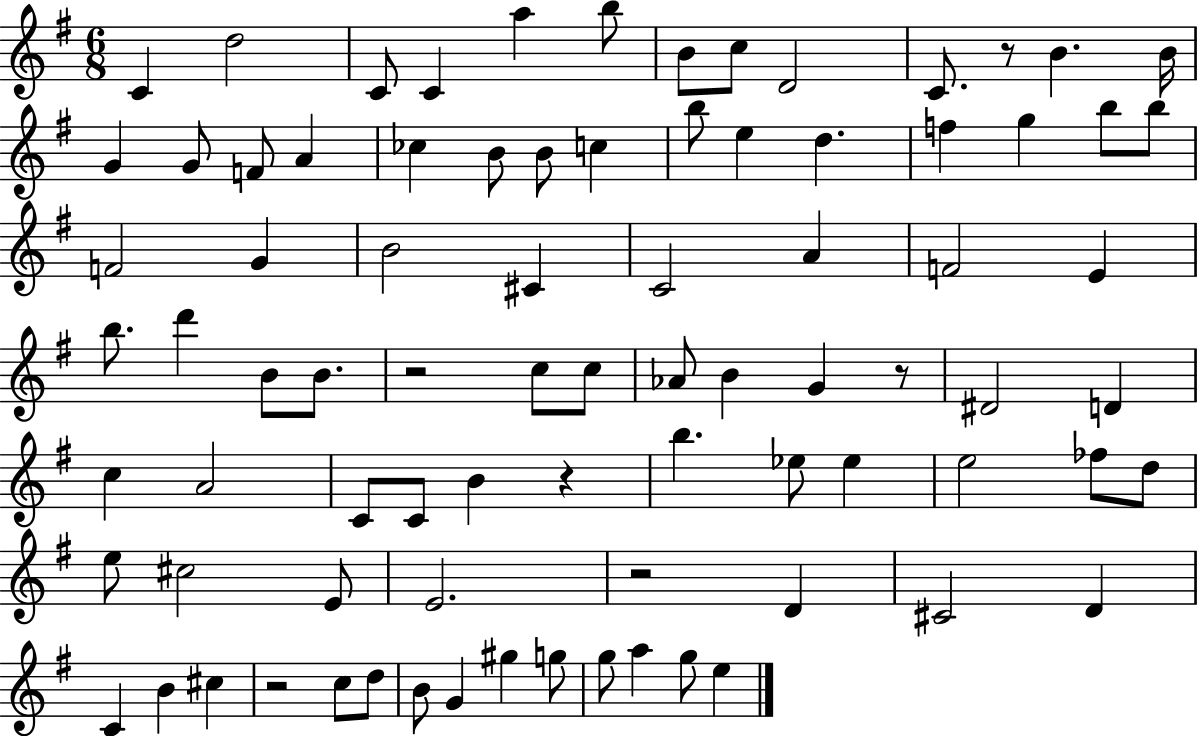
X:1
T:
M:6/8
L:1/8
K:G
C2 d4 | C C2 a2 b | B c D4 | C3/2 z B3 B/2 |
G2 G =F A2 | _c2 B B =c2 | b e2 d3 | =f2 g2 b b |
=F4 G2 | B4 ^C2 | C4 A2 | =F4 E2 |
b3/2 d'2 B B3/2 | z4 c c | _A B2 G2 z | ^D4 =D2 |
c2 A4 | C C B2 z2 | b3 _e _e2 | e4 _f d |
e ^c4 E | E6 | z4 D2 | ^C4 D2 |
C2 B2 ^c2 | z4 c d | B G2 ^g2 =g | g a2 g e2 |]